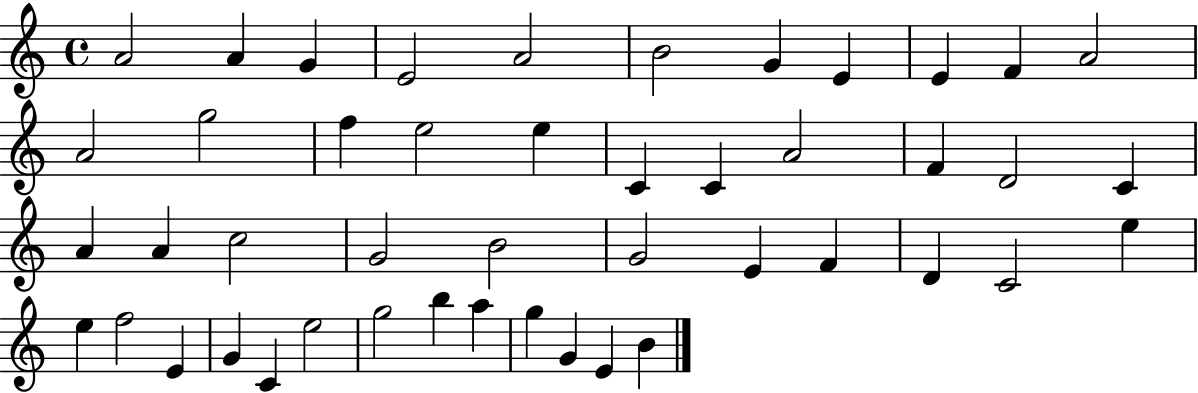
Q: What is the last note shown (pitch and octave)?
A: B4